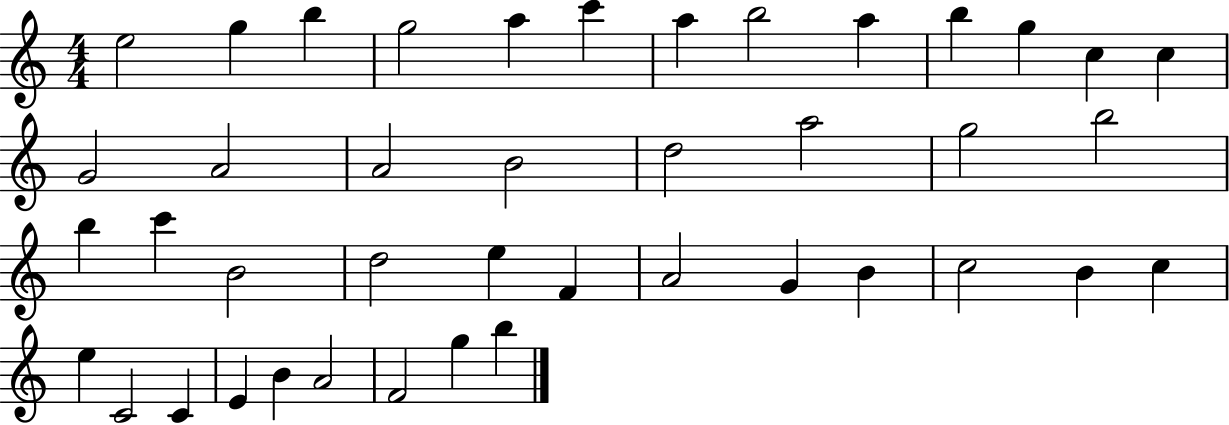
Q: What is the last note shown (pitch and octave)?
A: B5